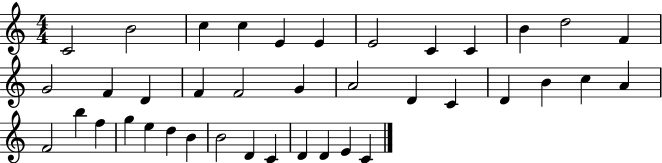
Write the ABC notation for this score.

X:1
T:
M:4/4
L:1/8
K:C
C4 B4 | c2 c2 E2 E2 | E4 C2 C2 | B2 d4 F2 |
G4 F2 D2 | F2 F4 G2 | A4 D2 C2 | D2 B2 c2 A2 |
F4 b2 f2 | g2 e2 d2 B2 | B4 D2 C2 | D2 D2 E2 C2 |]